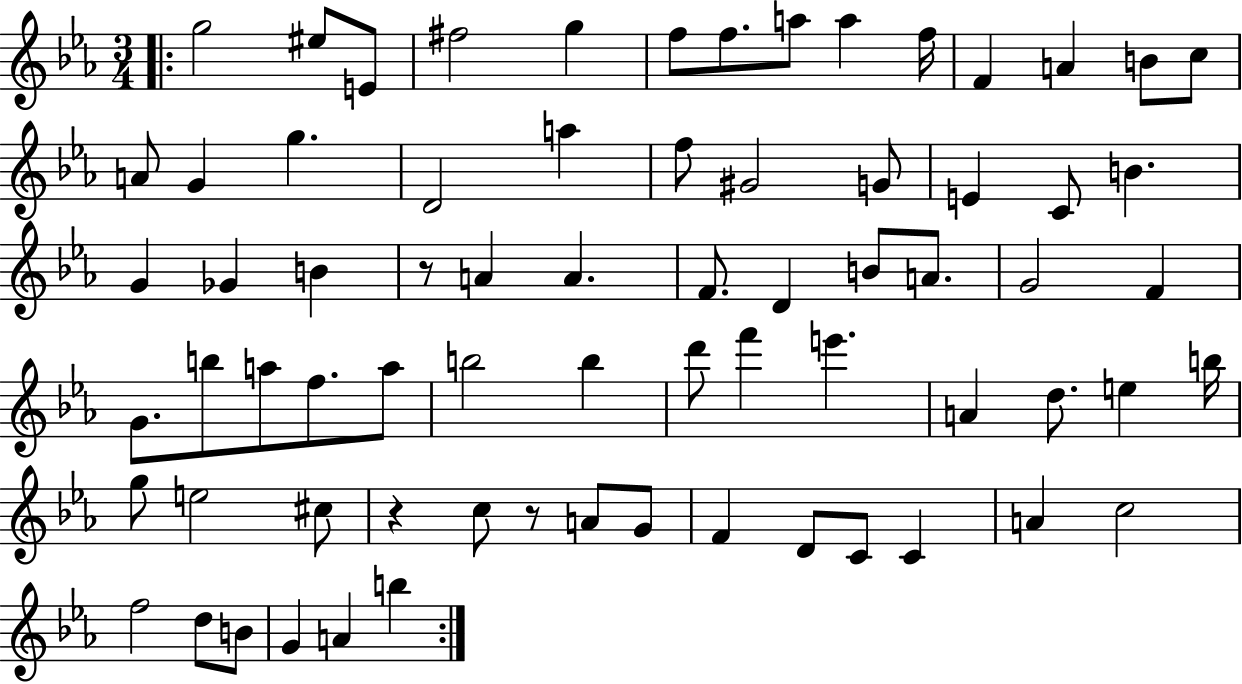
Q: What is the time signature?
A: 3/4